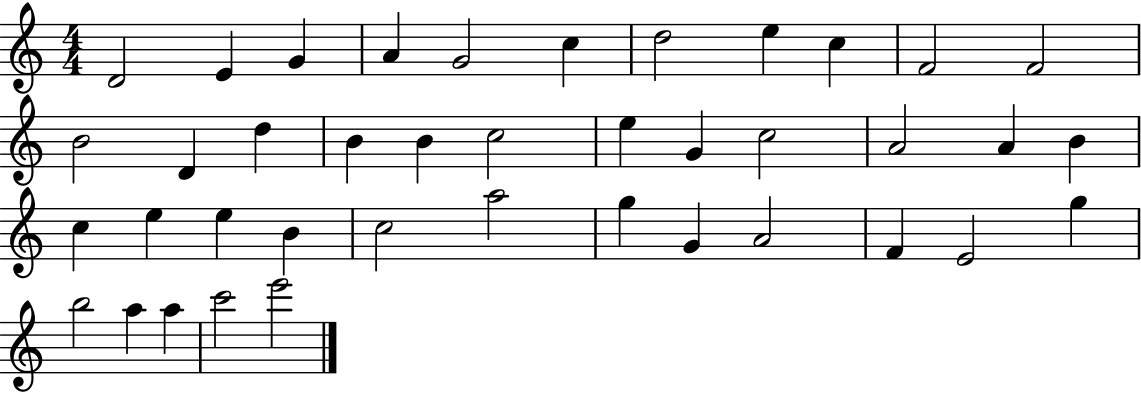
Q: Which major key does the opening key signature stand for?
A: C major